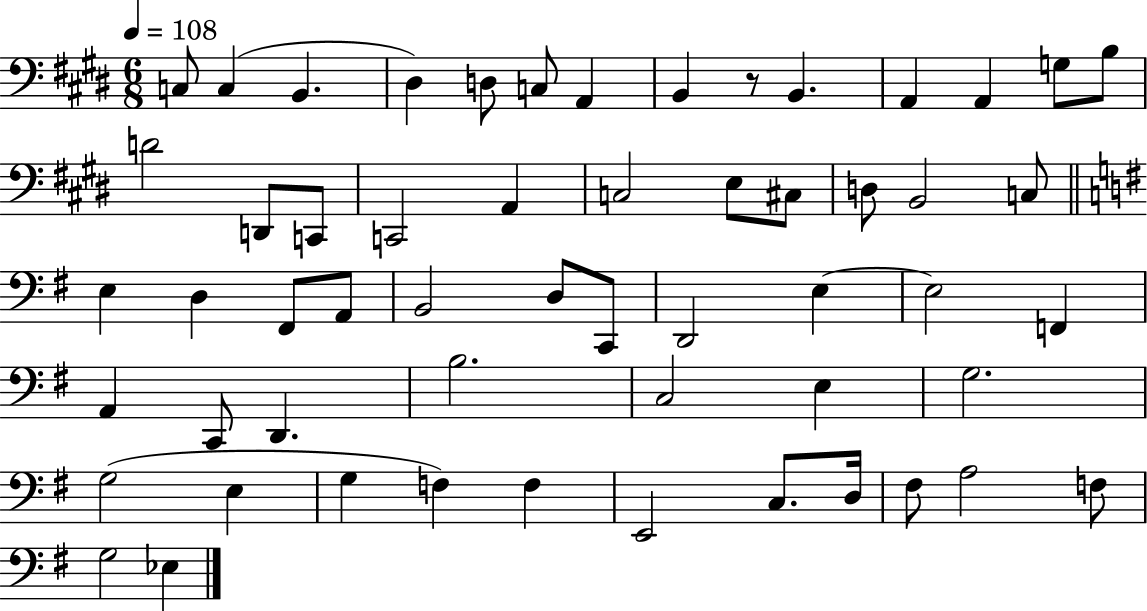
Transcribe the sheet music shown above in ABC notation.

X:1
T:
M:6/8
L:1/8
Q:1/4=108
K:E clef=bass
=C, (=C,2 B,,3 | D,2) =D, =C, A,,2 | B,,2 z B,,3 | A,,2 A,,2 =G, B, |
=D4 =D,, =C,, | =C,,4 A,,2 | =C,4 E, ^C, | =D, B,,4 =C, ||
K:Em clef=bass
E,2 D,2 F,, A,, | B,,4 D, C,, | D,,4 E,2- | E,4 =F,,2 |
A,,2 C,, D,,3 | B,6 | C,4 E,2 | G,6 |
(G,4 E,2 | G,2 =F,2) =F,2 | E,,4 C,3/2 D,/2 | F, A,4 =F, |
G,4 _E,2 |]